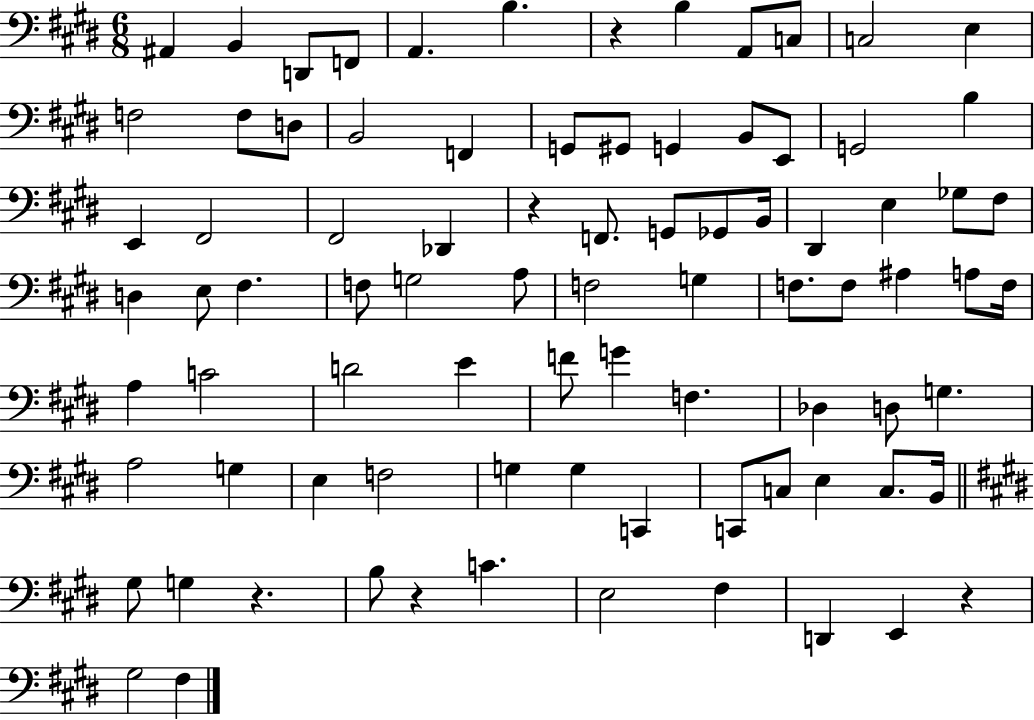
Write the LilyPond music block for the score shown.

{
  \clef bass
  \numericTimeSignature
  \time 6/8
  \key e \major
  ais,4 b,4 d,8 f,8 | a,4. b4. | r4 b4 a,8 c8 | c2 e4 | \break f2 f8 d8 | b,2 f,4 | g,8 gis,8 g,4 b,8 e,8 | g,2 b4 | \break e,4 fis,2 | fis,2 des,4 | r4 f,8. g,8 ges,8 b,16 | dis,4 e4 ges8 fis8 | \break d4 e8 fis4. | f8 g2 a8 | f2 g4 | f8. f8 ais4 a8 f16 | \break a4 c'2 | d'2 e'4 | f'8 g'4 f4. | des4 d8 g4. | \break a2 g4 | e4 f2 | g4 g4 c,4 | c,8 c8 e4 c8. b,16 | \break \bar "||" \break \key e \major gis8 g4 r4. | b8 r4 c'4. | e2 fis4 | d,4 e,4 r4 | \break gis2 fis4 | \bar "|."
}